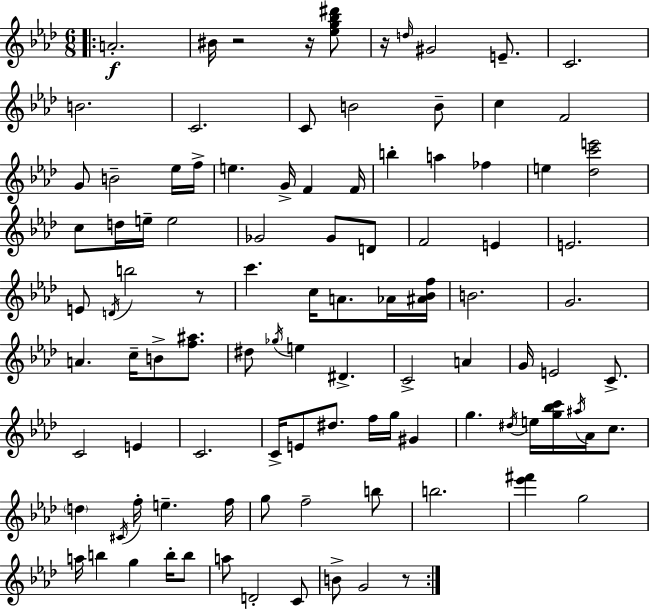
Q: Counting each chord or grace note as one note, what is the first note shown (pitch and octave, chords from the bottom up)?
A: A4